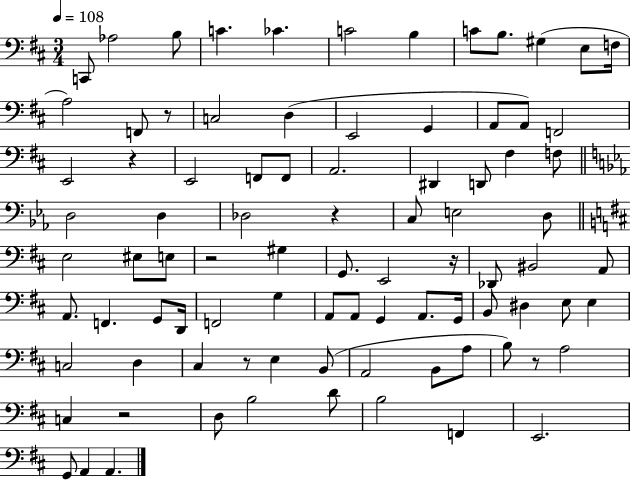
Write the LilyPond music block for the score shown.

{
  \clef bass
  \numericTimeSignature
  \time 3/4
  \key d \major
  \tempo 4 = 108
  c,8 aes2 b8 | c'4. ces'4. | c'2 b4 | c'8 b8. gis4( e8 f16 | \break a2) f,8 r8 | c2 d4( | e,2 g,4 | a,8 a,8) f,2 | \break e,2 r4 | e,2 f,8 f,8 | a,2. | dis,4 d,8 fis4 f8 | \break \bar "||" \break \key ees \major d2 d4 | des2 r4 | c8 e2 d8 | \bar "||" \break \key b \minor e2 eis8 e8 | r2 gis4 | g,8. e,2 r16 | des,8 bis,2 a,8 | \break a,8. f,4. g,8 d,16 | f,2 g4 | a,8 a,8 g,4 a,8. g,16 | b,8 dis4 e8 e4 | \break c2 d4 | cis4 r8 e4 b,8( | a,2 b,8 a8 | b8) r8 a2 | \break c4 r2 | d8 b2 d'8 | b2 f,4 | e,2. | \break g,8 a,4 a,4. | \bar "|."
}